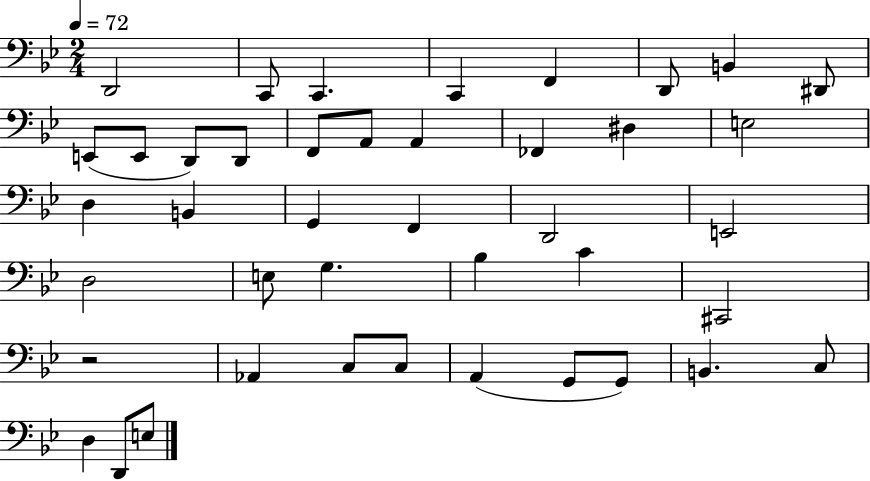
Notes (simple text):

D2/h C2/e C2/q. C2/q F2/q D2/e B2/q D#2/e E2/e E2/e D2/e D2/e F2/e A2/e A2/q Fb2/q D#3/q E3/h D3/q B2/q G2/q F2/q D2/h E2/h D3/h E3/e G3/q. Bb3/q C4/q C#2/h R/h Ab2/q C3/e C3/e A2/q G2/e G2/e B2/q. C3/e D3/q D2/e E3/e